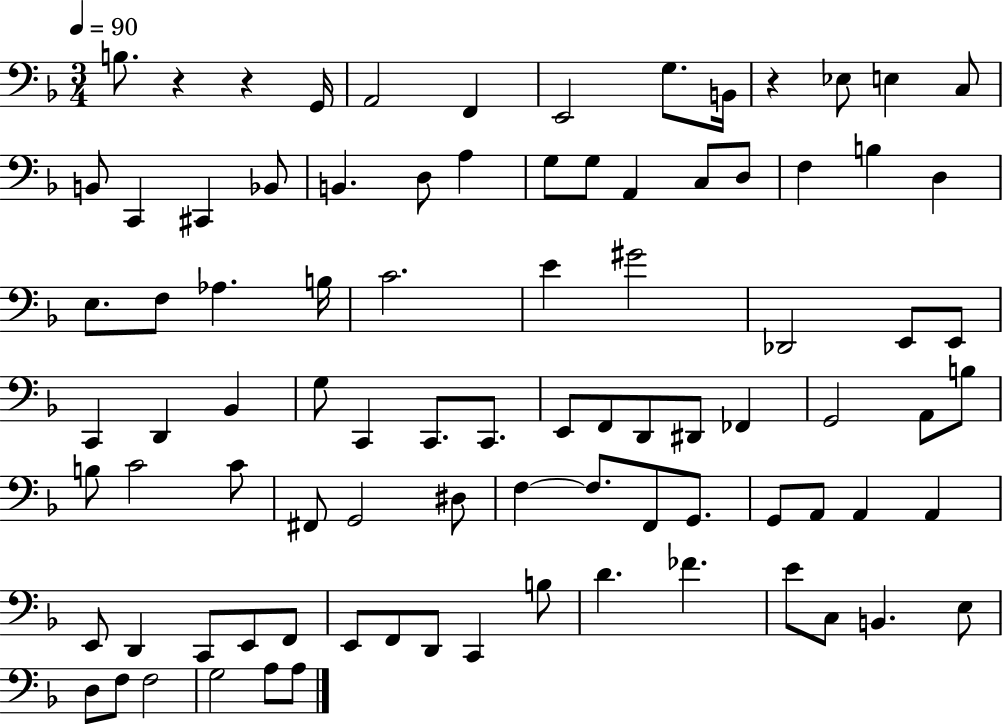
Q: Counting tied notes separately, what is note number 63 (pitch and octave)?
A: A2